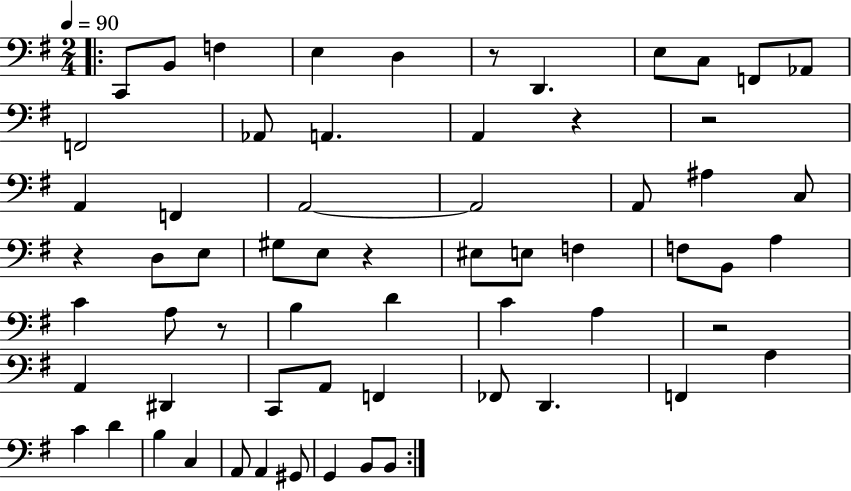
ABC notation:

X:1
T:
M:2/4
L:1/8
Q:1/4=90
K:G clef=bass
|: C,, B,, =F,2 | E,2 D,2 | z D,,3 | E, C, =F,, _A,, |
=F,,4 | _A,, =A,,3 | A,,2 z2 | z4 |
A,,2 =F,,2 | A,,4- | A,,4 | A,, ^A,2 C, |
z2 D, E, | ^G, E, z2 | ^E, =E, =F,2 | =F, B,, A,2 |
C2 A, z | B,2 D2 | C2 A,2 | z4 |
A,,2 ^D,,2 | C,, A,, =F,,2 | _F,, D,,3 | =F,,2 A,2 |
C2 D2 | B,2 C,2 | A,, A,,2 ^G,, | G,,2 B,, B,, :|